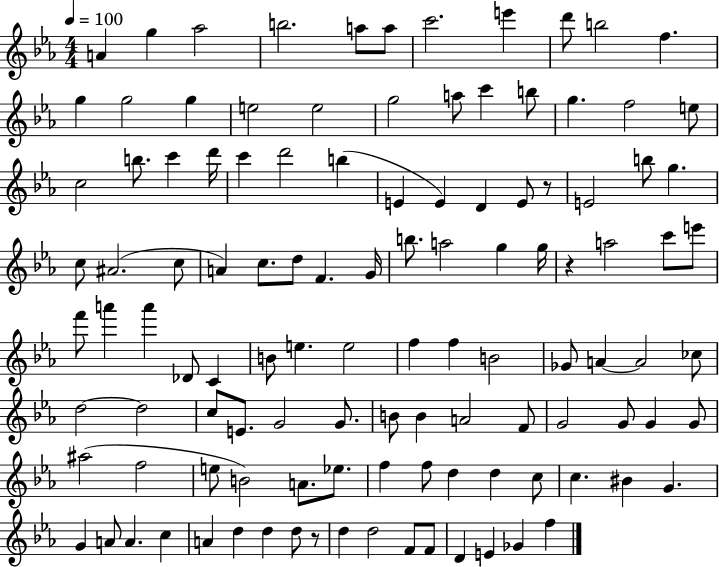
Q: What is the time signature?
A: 4/4